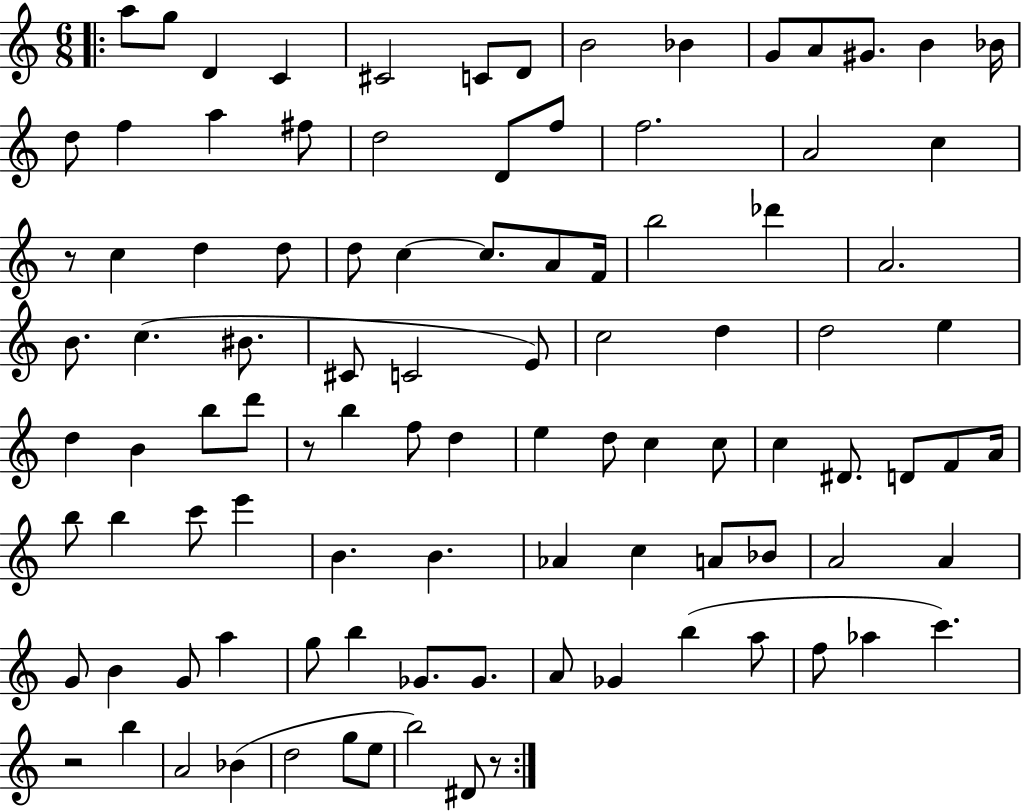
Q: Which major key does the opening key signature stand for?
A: C major